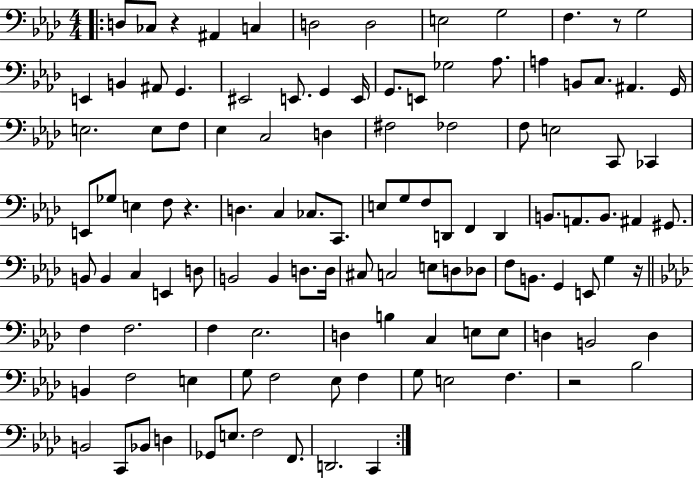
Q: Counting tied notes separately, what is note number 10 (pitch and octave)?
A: G3